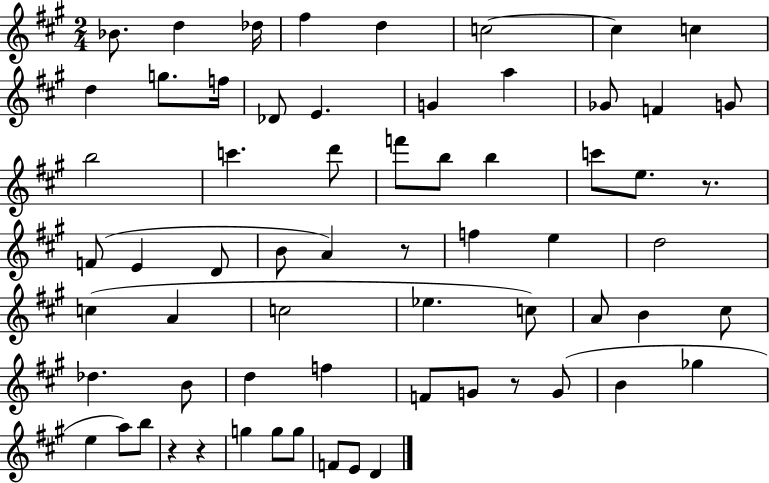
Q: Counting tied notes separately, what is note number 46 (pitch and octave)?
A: F5